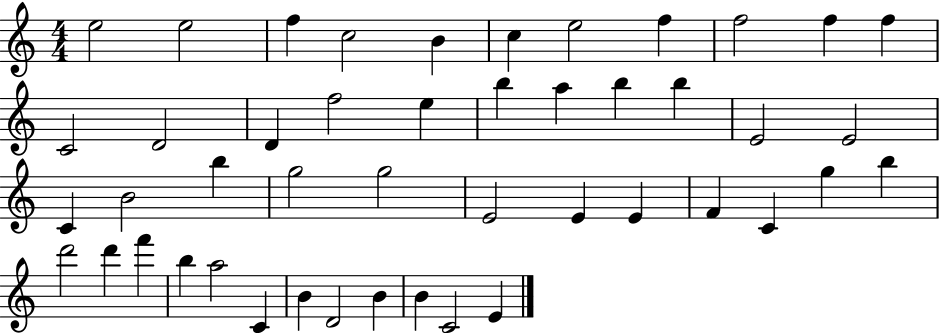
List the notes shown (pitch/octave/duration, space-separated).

E5/h E5/h F5/q C5/h B4/q C5/q E5/h F5/q F5/h F5/q F5/q C4/h D4/h D4/q F5/h E5/q B5/q A5/q B5/q B5/q E4/h E4/h C4/q B4/h B5/q G5/h G5/h E4/h E4/q E4/q F4/q C4/q G5/q B5/q D6/h D6/q F6/q B5/q A5/h C4/q B4/q D4/h B4/q B4/q C4/h E4/q